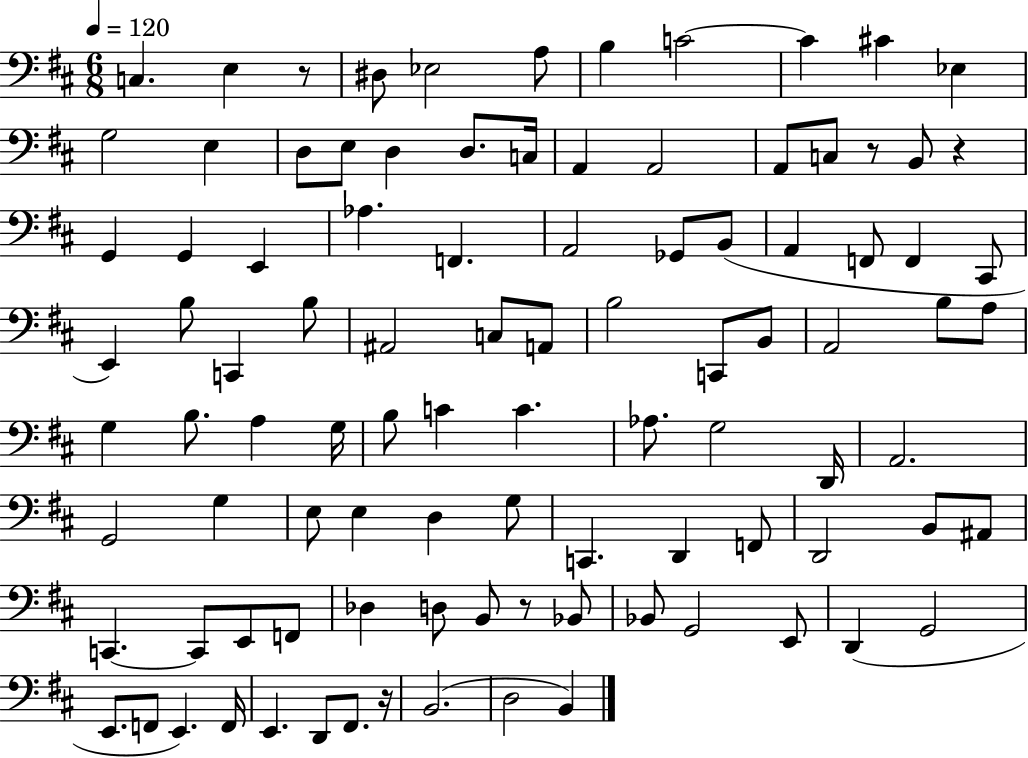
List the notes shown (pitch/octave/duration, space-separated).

C3/q. E3/q R/e D#3/e Eb3/h A3/e B3/q C4/h C4/q C#4/q Eb3/q G3/h E3/q D3/e E3/e D3/q D3/e. C3/s A2/q A2/h A2/e C3/e R/e B2/e R/q G2/q G2/q E2/q Ab3/q. F2/q. A2/h Gb2/e B2/e A2/q F2/e F2/q C#2/e E2/q B3/e C2/q B3/e A#2/h C3/e A2/e B3/h C2/e B2/e A2/h B3/e A3/e G3/q B3/e. A3/q G3/s B3/e C4/q C4/q. Ab3/e. G3/h D2/s A2/h. G2/h G3/q E3/e E3/q D3/q G3/e C2/q. D2/q F2/e D2/h B2/e A#2/e C2/q. C2/e E2/e F2/e Db3/q D3/e B2/e R/e Bb2/e Bb2/e G2/h E2/e D2/q G2/h E2/e. F2/e E2/q. F2/s E2/q. D2/e F#2/e. R/s B2/h. D3/h B2/q